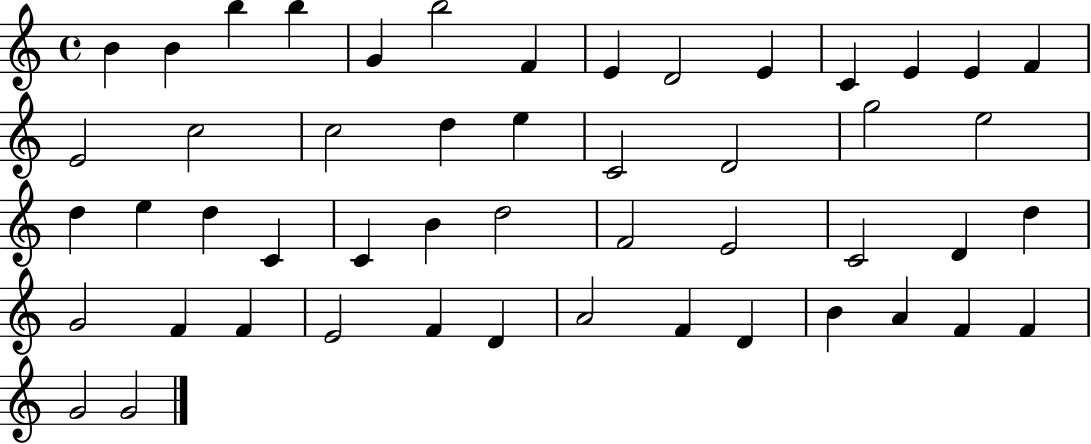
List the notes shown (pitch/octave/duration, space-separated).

B4/q B4/q B5/q B5/q G4/q B5/h F4/q E4/q D4/h E4/q C4/q E4/q E4/q F4/q E4/h C5/h C5/h D5/q E5/q C4/h D4/h G5/h E5/h D5/q E5/q D5/q C4/q C4/q B4/q D5/h F4/h E4/h C4/h D4/q D5/q G4/h F4/q F4/q E4/h F4/q D4/q A4/h F4/q D4/q B4/q A4/q F4/q F4/q G4/h G4/h